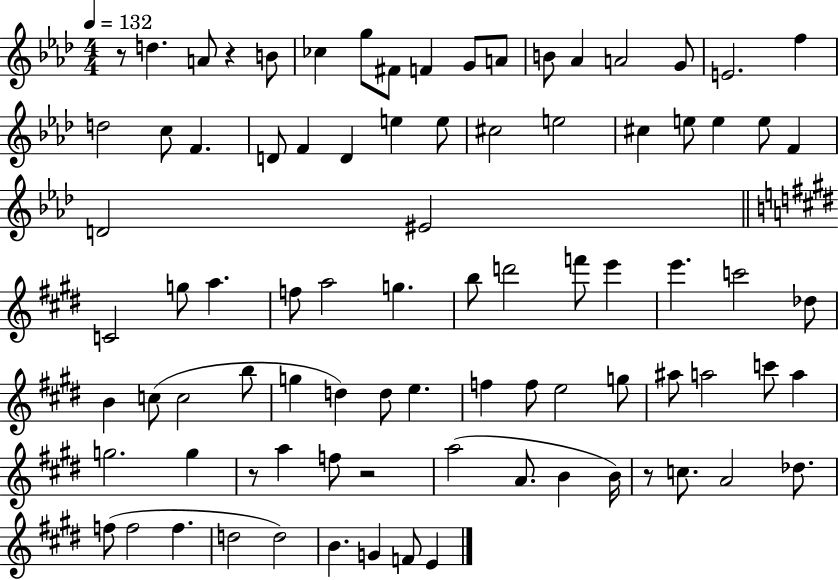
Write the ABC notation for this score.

X:1
T:
M:4/4
L:1/8
Q:1/4=132
K:Ab
z =d3 =A z2 =B | _c2 g ^F =F2 G =A | =B A2 =A4 G | =E6 f2 |
=d4 c F3 | =D F2 =D2 =e2 =e | ^c4 =e4 | ^c2 =e =e2 =e F2 |
=D4 ^E4 ||
K:E
=C4 =g a3 | =f a4 =g3 | b =d'4 =f' e'2 | e'3 =c'4 _d |
B2 (=c =c4 b | =g2 =d2) =d e3 | =f2 =f e4 =g | ^a =a4 =c' =a2 |
=g6 =g2 | z a2 =f z4 | (a4 A3/2 B2 B/2) | z =c3/2 A4 _d3/2 |
(=f =f4 =f3 | =d4 =d4) | B3 =G2 =F E2 |]